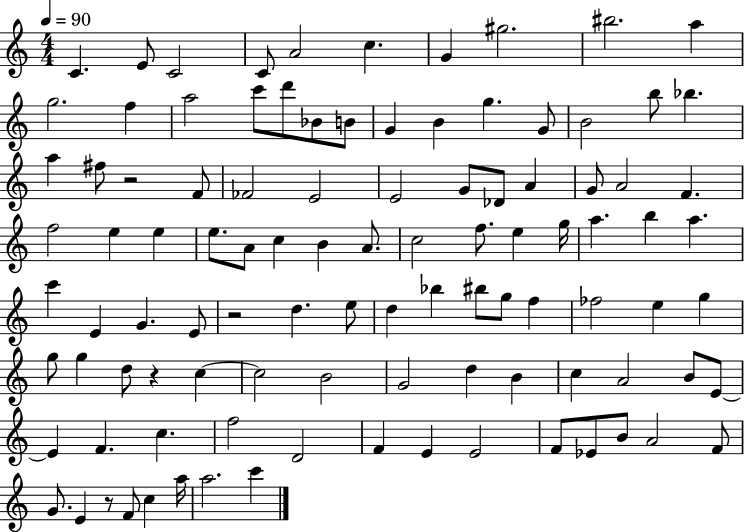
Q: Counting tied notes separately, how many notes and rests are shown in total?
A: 102